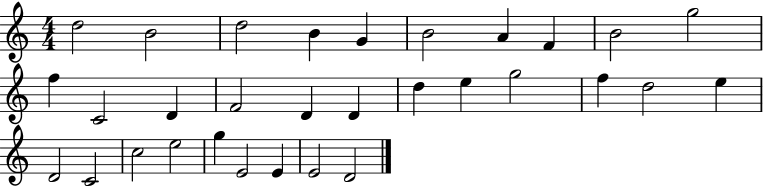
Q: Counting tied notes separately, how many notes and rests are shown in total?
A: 31